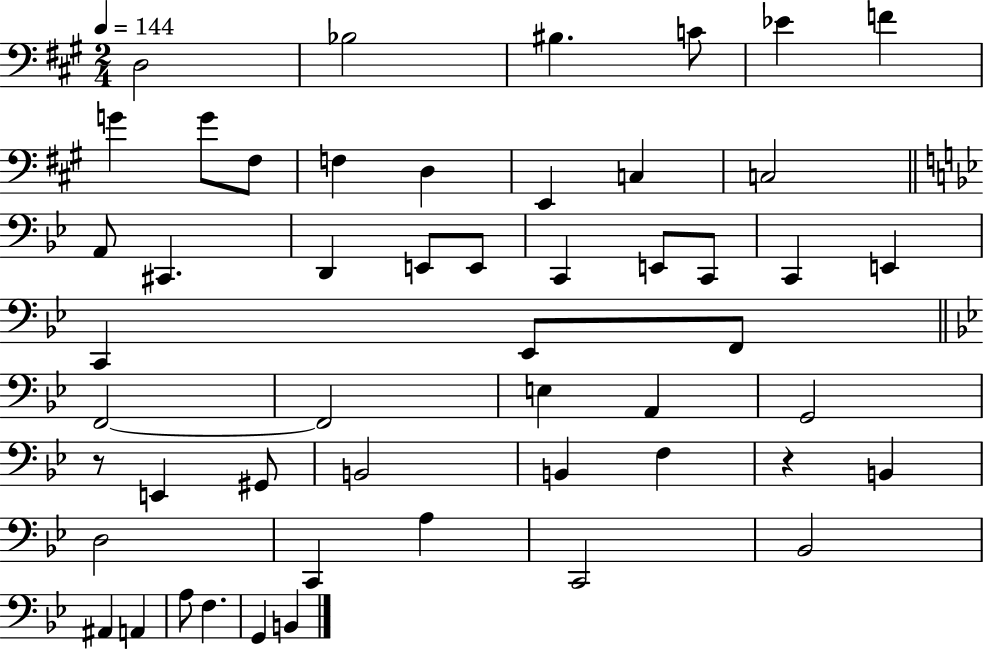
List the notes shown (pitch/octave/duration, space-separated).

D3/h Bb3/h B#3/q. C4/e Eb4/q F4/q G4/q G4/e F#3/e F3/q D3/q E2/q C3/q C3/h A2/e C#2/q. D2/q E2/e E2/e C2/q E2/e C2/e C2/q E2/q C2/q Eb2/e F2/e F2/h F2/h E3/q A2/q G2/h R/e E2/q G#2/e B2/h B2/q F3/q R/q B2/q D3/h C2/q A3/q C2/h Bb2/h A#2/q A2/q A3/e F3/q. G2/q B2/q